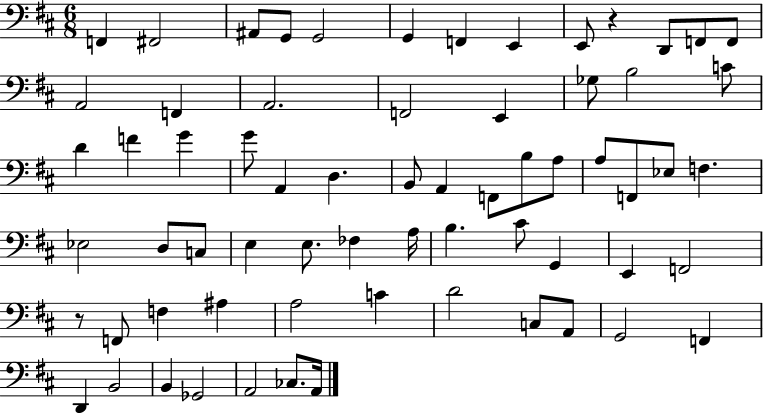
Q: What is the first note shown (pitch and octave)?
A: F2